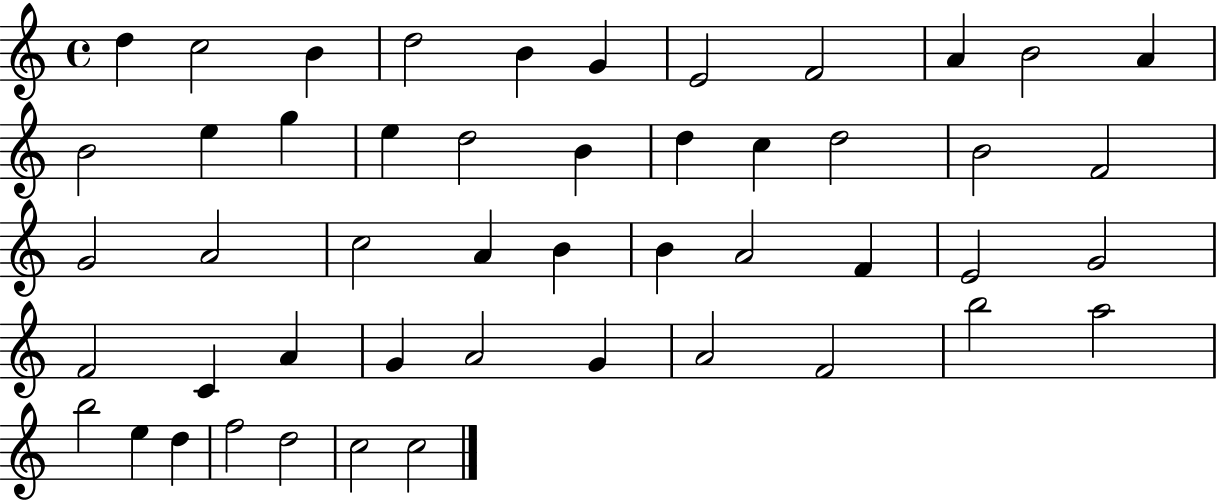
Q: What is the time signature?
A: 4/4